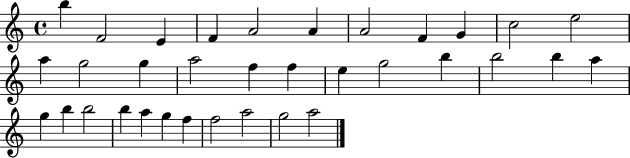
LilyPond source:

{
  \clef treble
  \time 4/4
  \defaultTimeSignature
  \key c \major
  b''4 f'2 e'4 | f'4 a'2 a'4 | a'2 f'4 g'4 | c''2 e''2 | \break a''4 g''2 g''4 | a''2 f''4 f''4 | e''4 g''2 b''4 | b''2 b''4 a''4 | \break g''4 b''4 b''2 | b''4 a''4 g''4 f''4 | f''2 a''2 | g''2 a''2 | \break \bar "|."
}